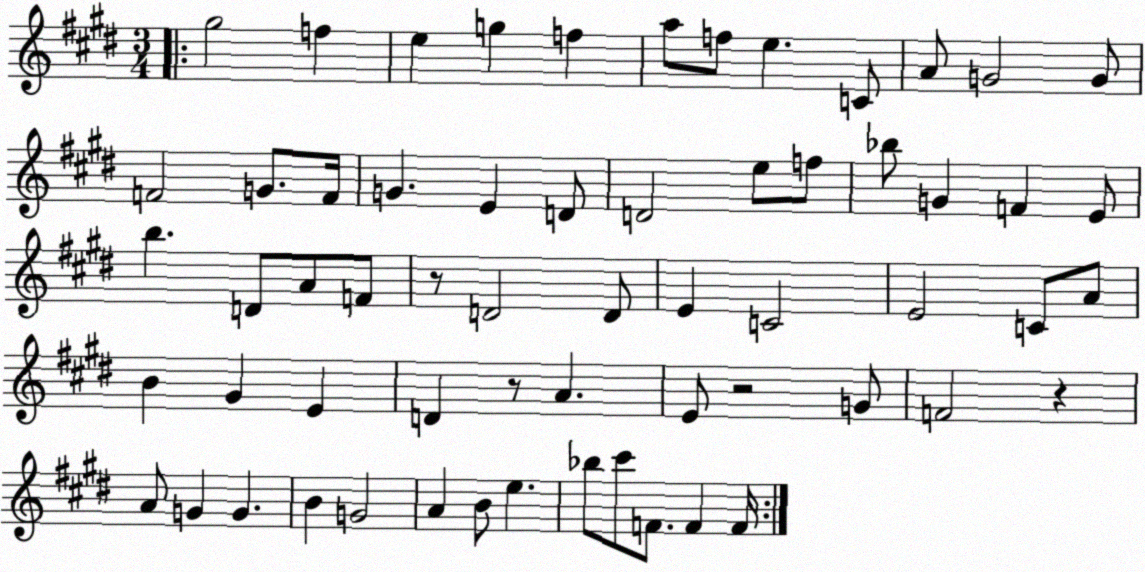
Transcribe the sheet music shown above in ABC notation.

X:1
T:
M:3/4
L:1/8
K:E
|: g4 =f2 | e2 =g2 =f2 | a =f e3 =C | A =G4 =G |
=F4 =G3/2 =F/2 | =G3 E2 =D | =D4 e =f | _b =G2 =F2 E |
b3 =D A =F | z =D4 =D | E2 =C4 | E4 =C A |
B2 G2 E2 | =D2 z A3 | E z4 =G | =F4 z2 |
A =G2 =G3 | B2 =G4 | A2 B e3 | _b c' =F3/2 =F2 =F/2 :|